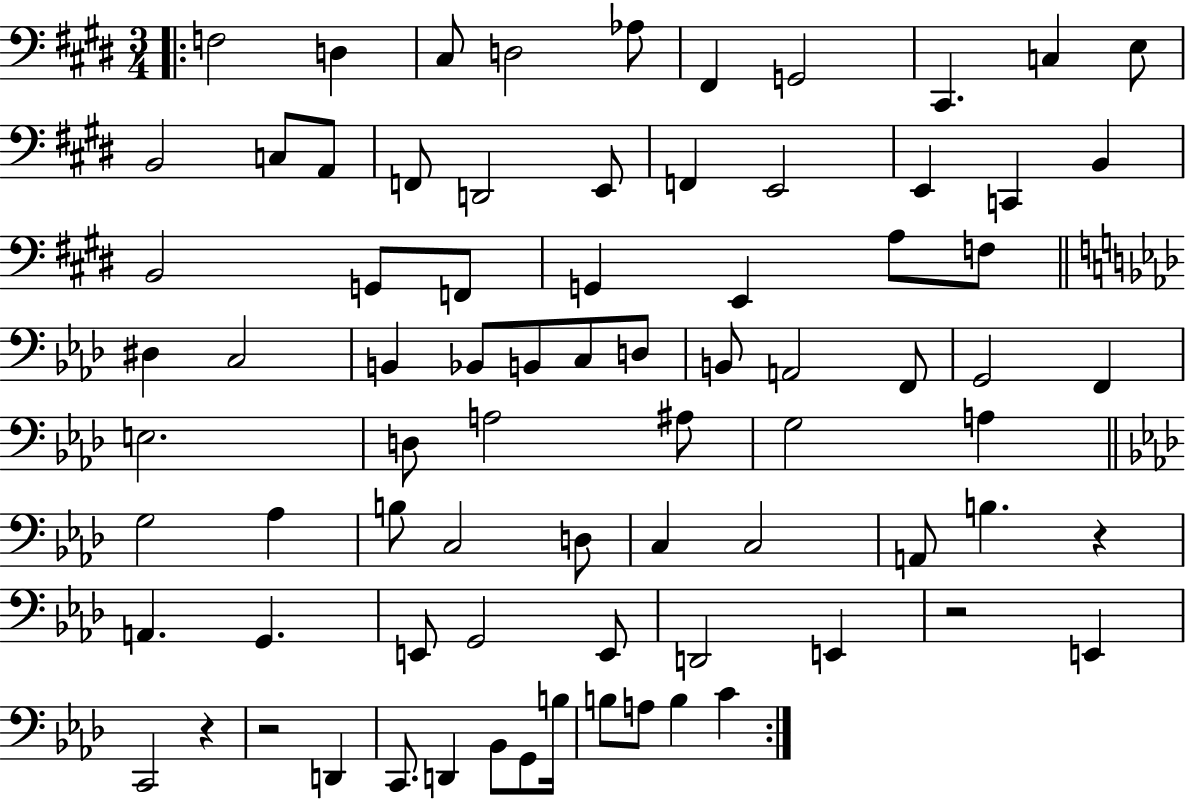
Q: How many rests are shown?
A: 4